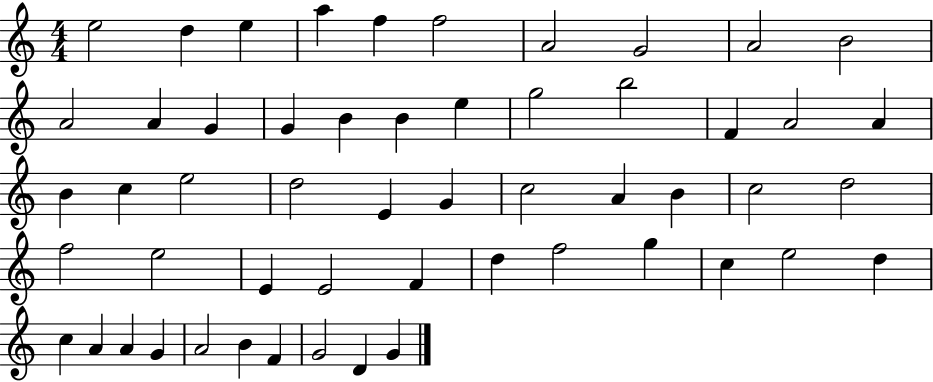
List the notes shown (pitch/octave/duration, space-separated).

E5/h D5/q E5/q A5/q F5/q F5/h A4/h G4/h A4/h B4/h A4/h A4/q G4/q G4/q B4/q B4/q E5/q G5/h B5/h F4/q A4/h A4/q B4/q C5/q E5/h D5/h E4/q G4/q C5/h A4/q B4/q C5/h D5/h F5/h E5/h E4/q E4/h F4/q D5/q F5/h G5/q C5/q E5/h D5/q C5/q A4/q A4/q G4/q A4/h B4/q F4/q G4/h D4/q G4/q